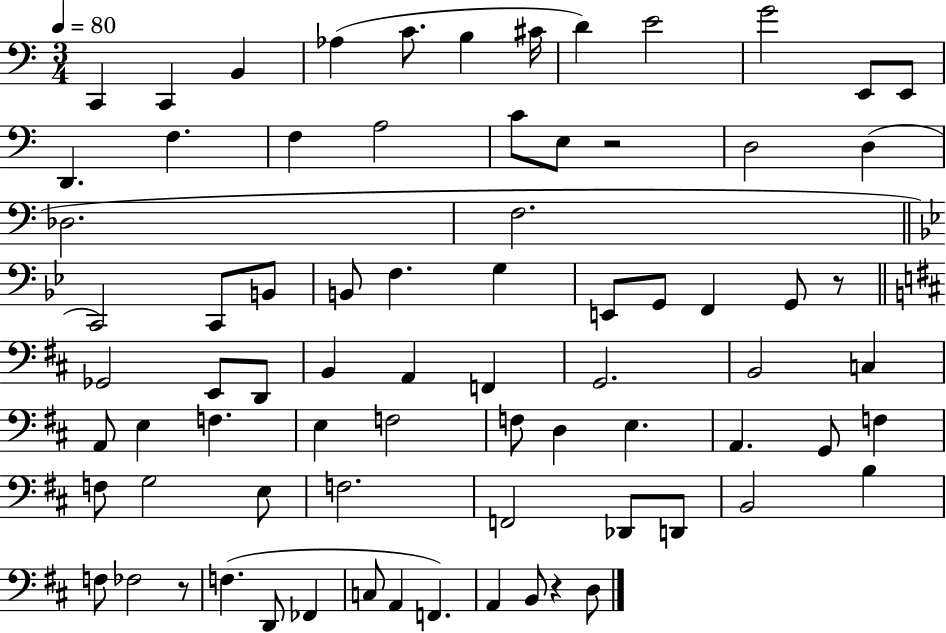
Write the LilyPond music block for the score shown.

{
  \clef bass
  \numericTimeSignature
  \time 3/4
  \key c \major
  \tempo 4 = 80
  c,4 c,4 b,4 | aes4( c'8. b4 cis'16 | d'4) e'2 | g'2 e,8 e,8 | \break d,4. f4. | f4 a2 | c'8 e8 r2 | d2 d4( | \break des2. | f2. | \bar "||" \break \key bes \major c,2) c,8 b,8 | b,8 f4. g4 | e,8 g,8 f,4 g,8 r8 | \bar "||" \break \key d \major ges,2 e,8 d,8 | b,4 a,4 f,4 | g,2. | b,2 c4 | \break a,8 e4 f4. | e4 f2 | f8 d4 e4. | a,4. g,8 f4 | \break f8 g2 e8 | f2. | f,2 des,8 d,8 | b,2 b4 | \break f8 fes2 r8 | f4.( d,8 fes,4 | c8 a,4 f,4.) | a,4 b,8 r4 d8 | \break \bar "|."
}